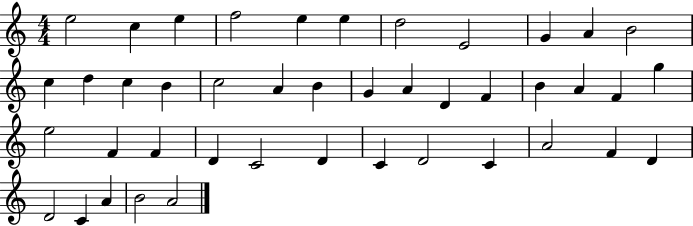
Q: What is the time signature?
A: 4/4